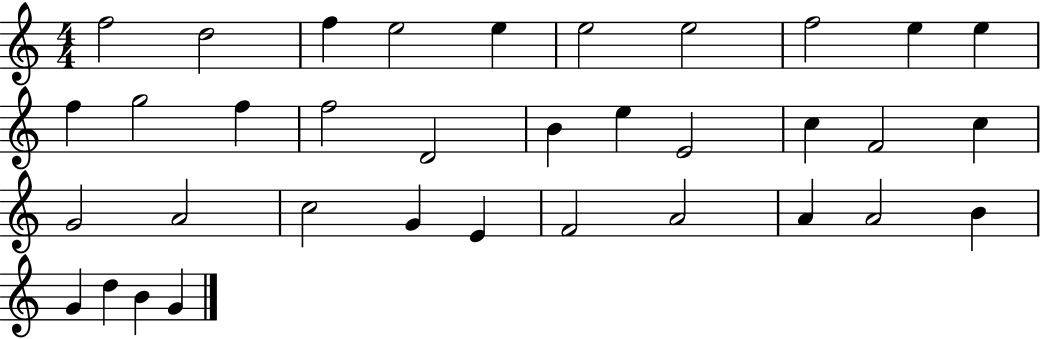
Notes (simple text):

F5/h D5/h F5/q E5/h E5/q E5/h E5/h F5/h E5/q E5/q F5/q G5/h F5/q F5/h D4/h B4/q E5/q E4/h C5/q F4/h C5/q G4/h A4/h C5/h G4/q E4/q F4/h A4/h A4/q A4/h B4/q G4/q D5/q B4/q G4/q